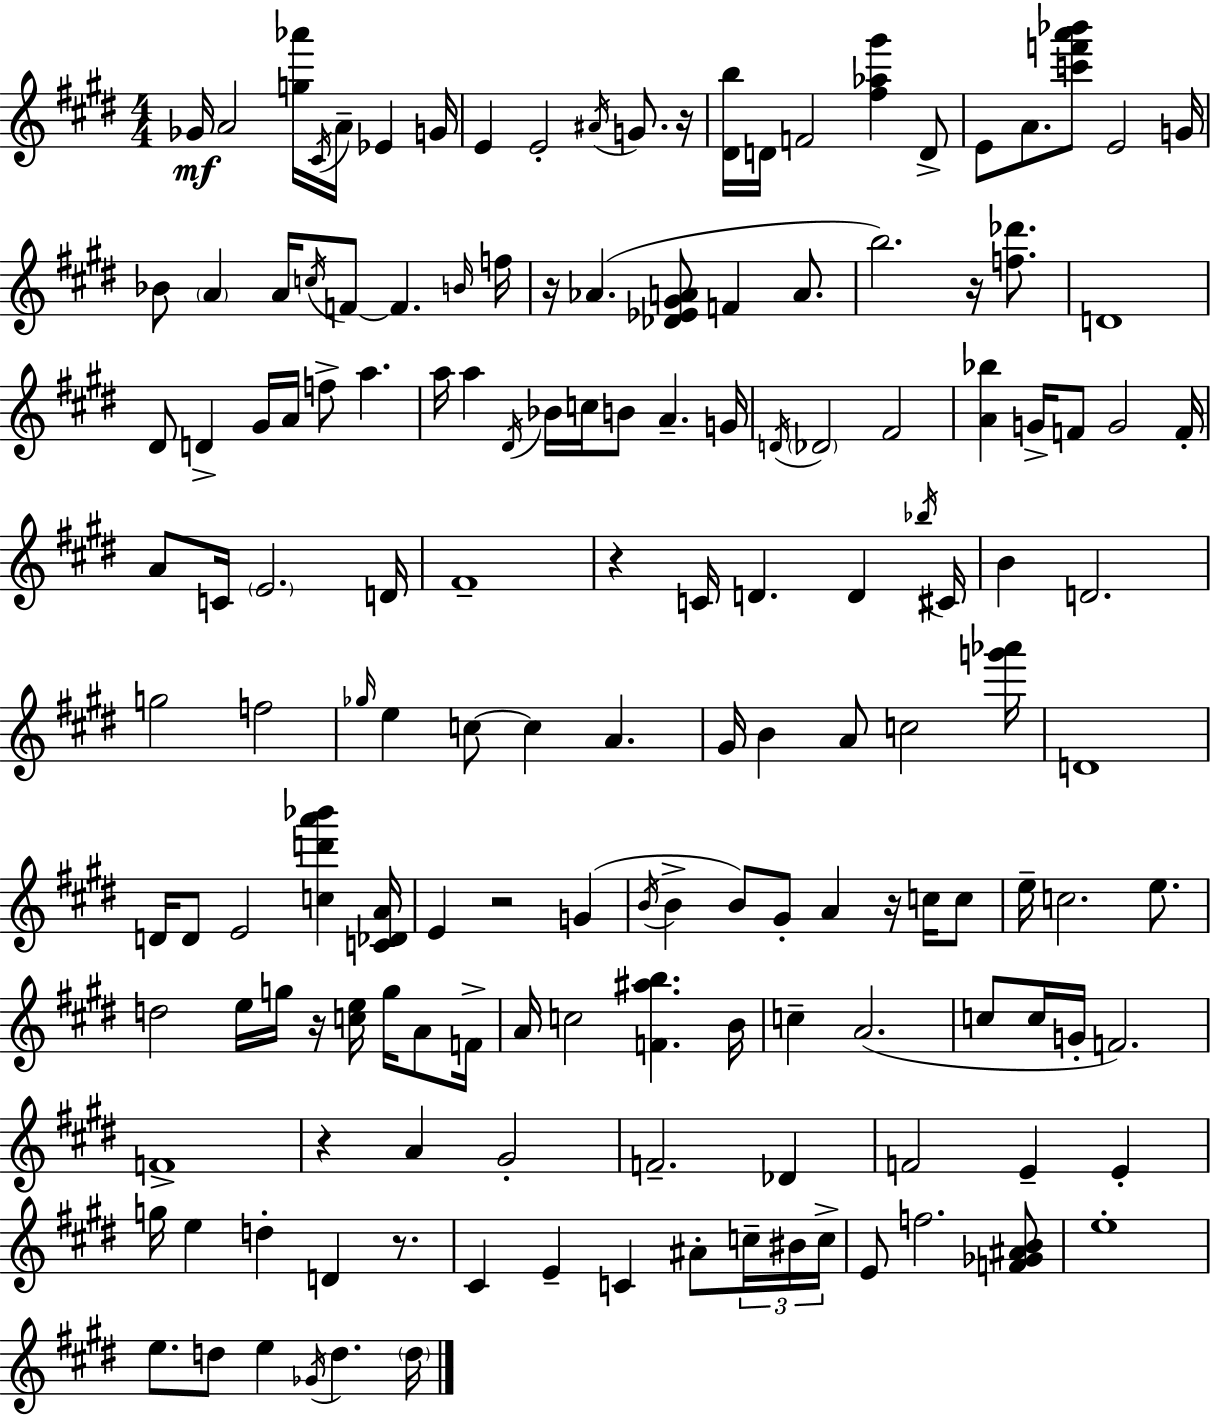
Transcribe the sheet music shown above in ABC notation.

X:1
T:
M:4/4
L:1/8
K:E
!mf!_G/2 A4 [=g_a']/2 {/C/2} !tenuto!=A/2 _E2 =G/2 | E2 .E4 {/^A/2} =G3/2 z/2 | [Db]/2 =D/2 =F4 [^f_ag']2 !accent!=D | E A3/2 [=c'=f'a'_b'] E4 =G/2 |
_B A2 A/2 {/=c/2} =F- =F3 {=B/2} =f/2 | z/2 (_A3 [_D_EG=A] =F2 =A3/2 | b6) z/2 [=f_d']3/2 | =D8 |
D !accent!=D2 G/2 A/2 !accent!=f a3 | a/2 a2 {/D/2} _B/2 =c/2 =B !tenuto!A3 =G/2 | {/=D/2} _D4 F4 | [A_b]2 !accent!=G/2 =F =G4 .=F/2 |
A =C/2 E6 =D/2 | !tenuto!F8 | z2 =C/2 =D3 =D2 {/_b/2} ^C/2 | B2 =D6 |
=g4 =f4 | {_g/2} e2 =c- =c2 A3 | G/2 B2 A =c4 [=g'_a']/2 | =D8 |
=D/2 =D E4 [=c=d'a'_b']2 [=C_DA]/2 | E2 z4 (=G2 | {/B/2} !accent!B2 B) .G A2 z/2 =c/2 =c | !tenuto!e/2 =c6 e3/2 |
=d4 e/2 =g/2 z/2 [=ce]/2 =g/2 A !accent!=F/2 | A/2 =c4 [=F^ab]3 B/2 | !tenuto!=c2 (A6 | =c =c/2 .=G/2 =F6) |
!accent!=F8 | z2 A2 .G4 | !tenuto!=F6 _D2 | =F4 !tenuto!E2 .E2 |
=g/2 e2 .=d2 =D2 z3/2 | C2 !tenuto!E2 =C2 .^A (3!tenuto!=c/2 ^B/2 !accent!=c/2 | E =f6 [=F_G^AB] | .e8 |
e3/2 =d e2 {/_G/2} =d3 =d/2 |]